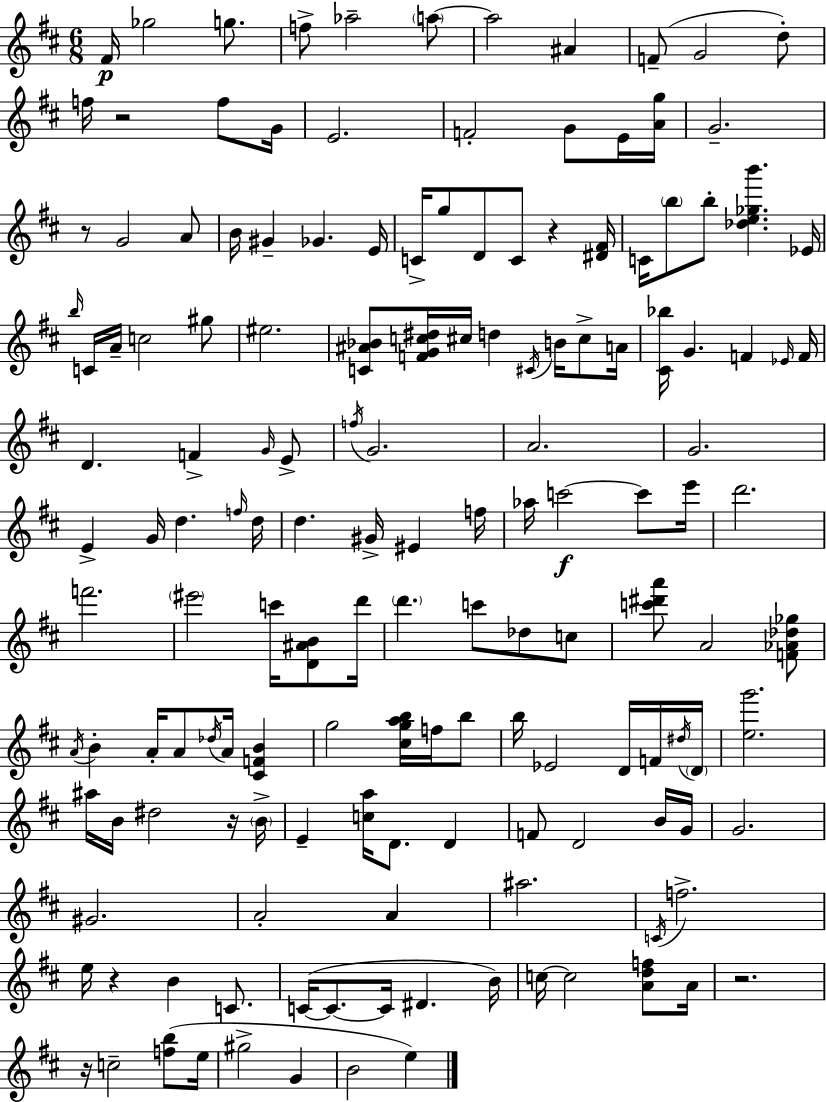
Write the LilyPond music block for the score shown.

{
  \clef treble
  \numericTimeSignature
  \time 6/8
  \key d \major
  fis'16\p ges''2 g''8. | f''8-> aes''2-- \parenthesize a''8~ | a''2 ais'4 | f'8--( g'2 d''8-.) | \break f''16 r2 f''8 g'16 | e'2. | f'2-. g'8 e'16 <a' g''>16 | g'2.-- | \break r8 g'2 a'8 | b'16 gis'4-- ges'4. e'16 | c'16-> g''8 d'8 c'8 r4 <dis' fis'>16 | c'16 \parenthesize b''8 b''8-. <des'' e'' ges'' b'''>4. ees'16 | \break \grace { b''16 } c'16 a'16-- c''2 gis''8 | eis''2. | <c' ais' bes'>8 <f' g' c'' dis''>16 cis''16 d''4 \acciaccatura { cis'16 } b'16 cis''8-> a'16 | <cis' bes''>16 g'4. f'4 \grace { ees'16 } f'16 | \break d'4. f'4-> \grace { g'16 } e'8-> | \acciaccatura { f''16 } g'2. | a'2. | g'2. | \break e'4-> g'16 d''4. \grace { f''16 } d''16 | d''4. gis'16-> eis'4 f''16 | aes''16 c'''2~\f c'''8 e'''16 | d'''2. | \break f'''2. | \parenthesize eis'''2 c'''16 <d' ais' b'>8 d'''16 | \parenthesize d'''4. c'''8 des''8 c''8 | <c''' dis''' a'''>8 a'2 <f' aes' des'' ges''>8 | \break \acciaccatura { a'16 } b'4-. a'16-. a'8 \acciaccatura { des''16 } a'16 <cis' f' b'>4 | g''2 <cis'' g'' a'' b''>16 f''16 b''8 | b''16 ees'2 d'16 f'16 \acciaccatura { dis''16 } \parenthesize d'16 | <e'' g'''>2. | \break ais''16 b'16 dis''2 r16 \parenthesize b'16-> | e'4-- <c'' a''>16 d'8. d'4 | f'8 d'2 b'16 g'16 | g'2. | \break gis'2. | a'2-. a'4 | ais''2. | \acciaccatura { c'16 } f''2.-> | \break e''16 r4 b'4 c'8. | c'16~( c'8.~ c'16 dis'4. b'16) | c''16~ c''2 <a' d'' f''>8 a'16 | r2. | \break r16 c''2-- <f'' b''>8( e''16 | gis''2-> g'4 | b'2 e''4) | \bar "|."
}